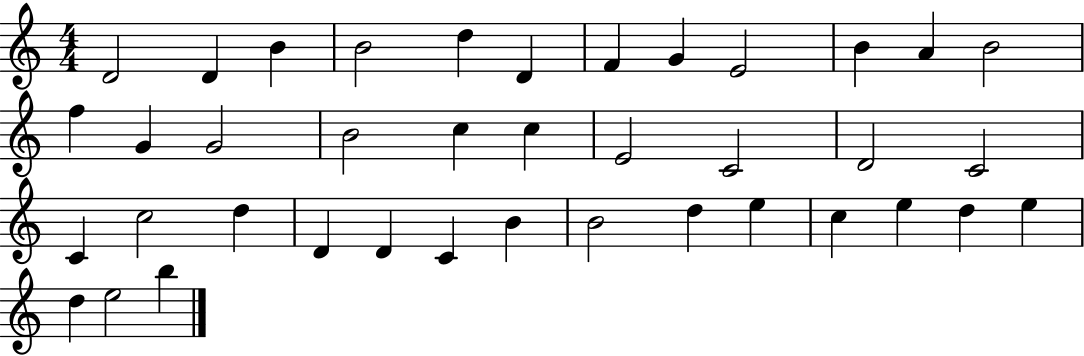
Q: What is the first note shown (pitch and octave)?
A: D4